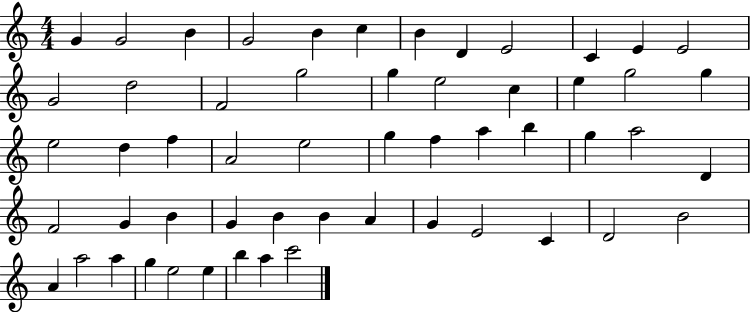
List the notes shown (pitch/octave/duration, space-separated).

G4/q G4/h B4/q G4/h B4/q C5/q B4/q D4/q E4/h C4/q E4/q E4/h G4/h D5/h F4/h G5/h G5/q E5/h C5/q E5/q G5/h G5/q E5/h D5/q F5/q A4/h E5/h G5/q F5/q A5/q B5/q G5/q A5/h D4/q F4/h G4/q B4/q G4/q B4/q B4/q A4/q G4/q E4/h C4/q D4/h B4/h A4/q A5/h A5/q G5/q E5/h E5/q B5/q A5/q C6/h